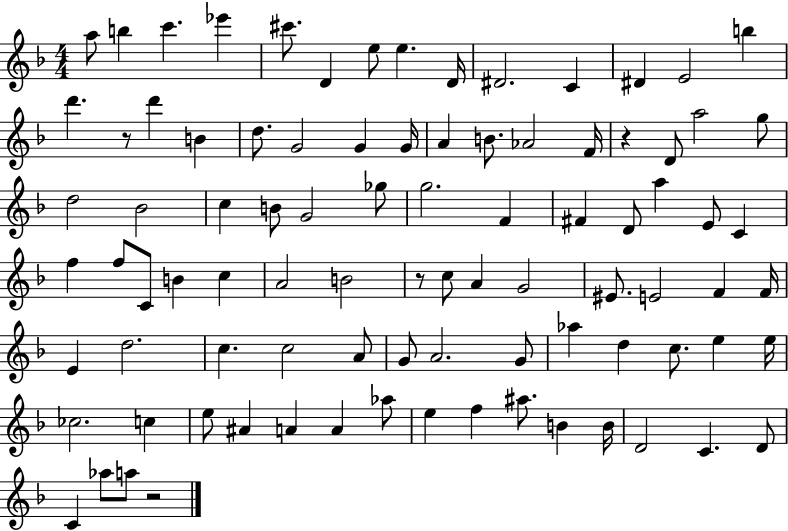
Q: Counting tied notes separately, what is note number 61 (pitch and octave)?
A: G4